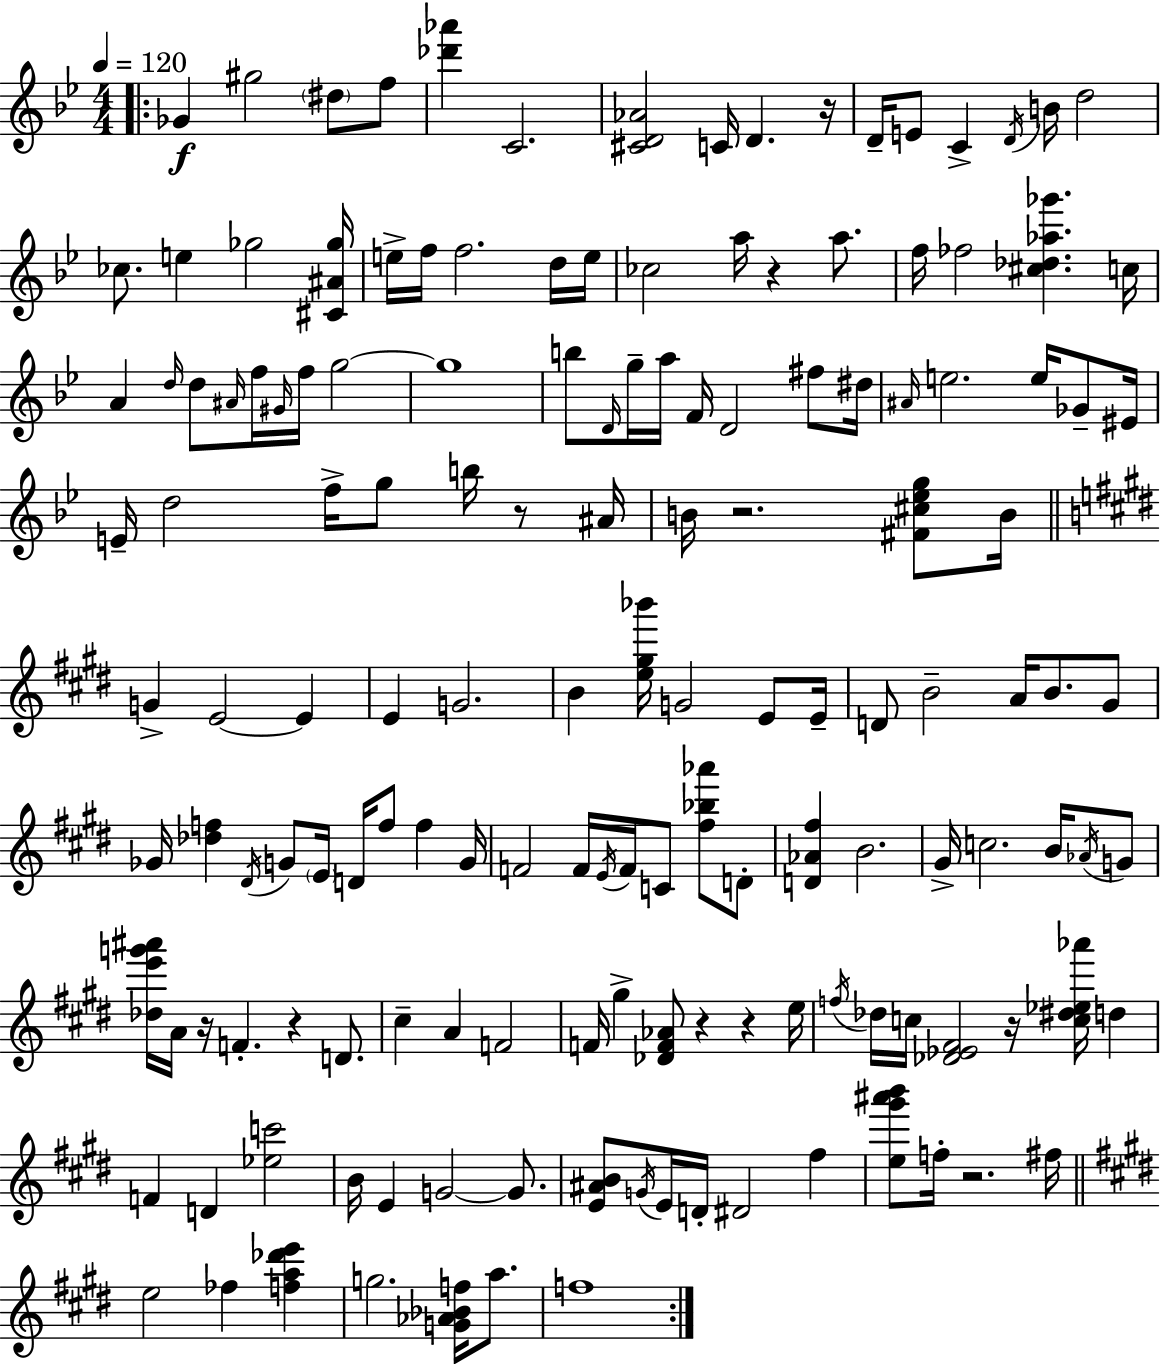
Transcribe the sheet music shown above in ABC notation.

X:1
T:
M:4/4
L:1/8
Q:1/4=120
K:Gm
|: !f!_G2 ^g4 ^d f | [_d'_a']2 C6 | [^CD_A]4 =C/2 D3 z/2 | !tenuto!D/2 =E !accent!C2 {/D/2} =B/2 d4 |
_c3/2 =e2 _g4 [^C^A_g]/2 | !accent!=e/2 f/2 f6 d/2 =e/2 | _c4 a/2 z2 a3/2 | f/2 _f4 [^c_d_a_g']3 =c/2 |
A2 {d/2} d {^A/2} f/2 {^G/2} f/2 =g4- | g8 | =b {D/2} !tenuto!g/2 a/2 F/2 D4 ^f ^d/2 | {^A/2} =e6 =e/2 !tenuto!_G ^E/2 |
!tenuto!=E/2 d4 !accent!f/2 g =b/2 z ^A/2 | =B/2 z6 [^F^ceg] =B/2 ||
K:E
!accent!=G2 E4- E2 | E2 =G6 | B2 [eg_b']/2 =G4 E !tenuto!E/2 | =D !tenuto!B4 A/2 B3/2 G |
_G/2 [_d=f]2 {/^D/2} =G E/2 =D/2 =f =f2 =G/2 | =F4 =F/2 {/E/2} =F/2 =C [^f_b_a'] .=D | [=D_Af]2 B6 | !accent!G/2 =c6 B/2 {/_A/2} =G |
[_de'=g'^a']/2 =A/2 z/2 .=F3 z2 =D3/2 | !tenuto!c2 A2 =F4 | =F/2 !accent!g2 [_D=F_A] z2 z2 e/2 | {/=f/2} _d/2 =c/2 [_D_E^F]4 z/2 [=c^d_e_a']/2 =d2 |
=F2 =D2 [_e=c']4 | B/2 E2 =G4- =G3/2 | [E^AB] {/=G/2} E/2 .=D/2 ^D4 f2 | [eg'^a'b'] .=f/2 z6 ^f/2 ||
K:E
e4 _f2 [=fa_d'e']2 | =g6 [=G_A_B=f]/2 =a3/2 | =f8 :|